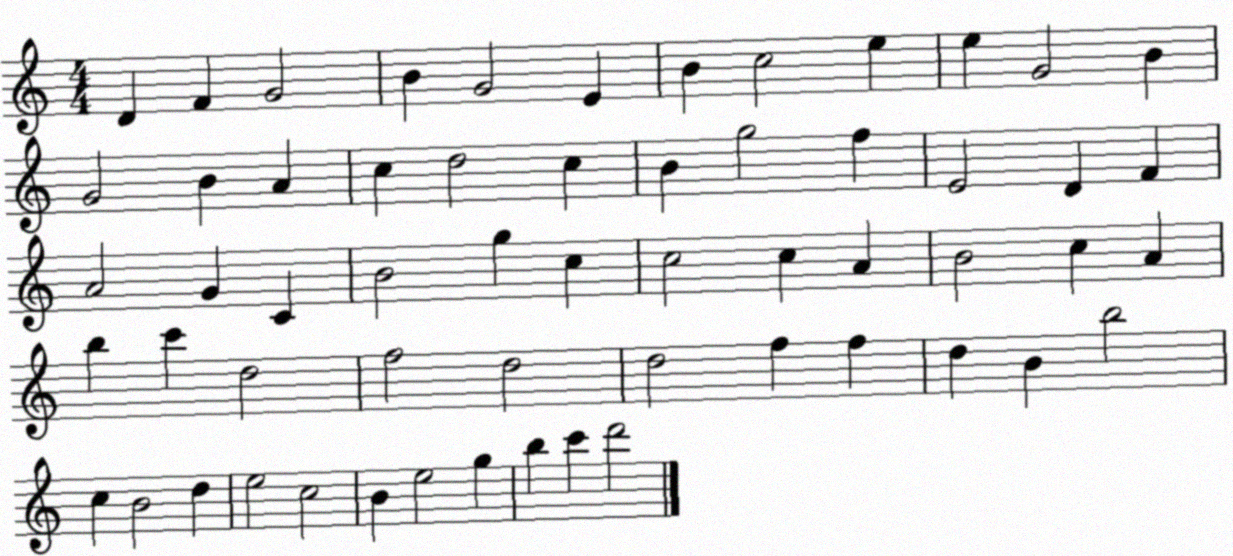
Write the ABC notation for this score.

X:1
T:
M:4/4
L:1/8
K:C
D2 F2 G4 | B2 G4 E2 | B2 c4 e2 | e2 G4 B2 |
G4 B2 A2 | c2 d4 c2 | B2 g4 f2 | E4 D2 F2 |
A4 G2 C2 | B4 g2 c2 | c4 c2 A2 | B4 c2 A2 |
b2 c'2 d4 | f4 d4 | d4 f2 f2 | d2 B2 b4 |
c2 B4 d2 | e4 c4 | B2 e4 g2 | b2 c'2 d'4 |]